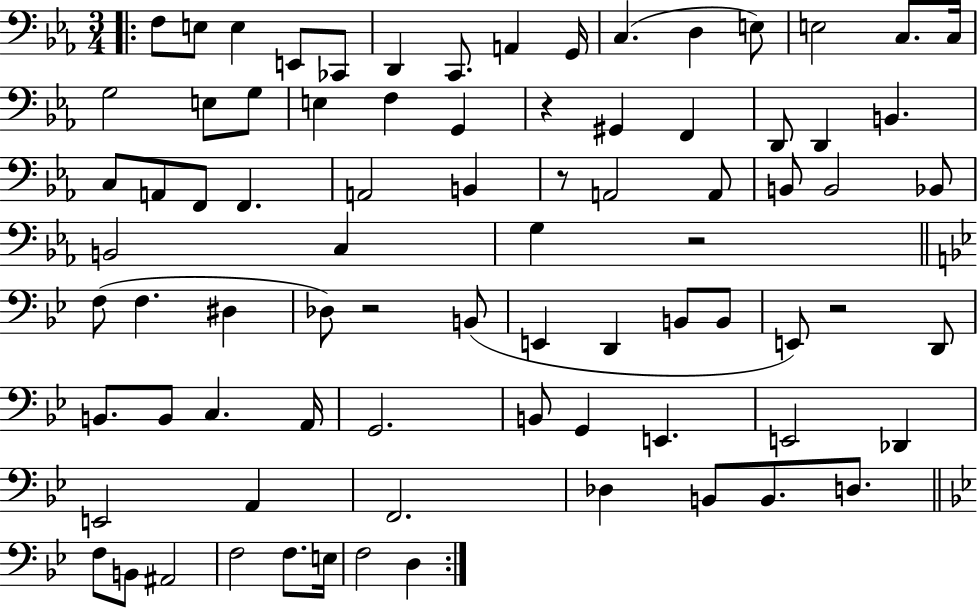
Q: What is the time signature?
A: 3/4